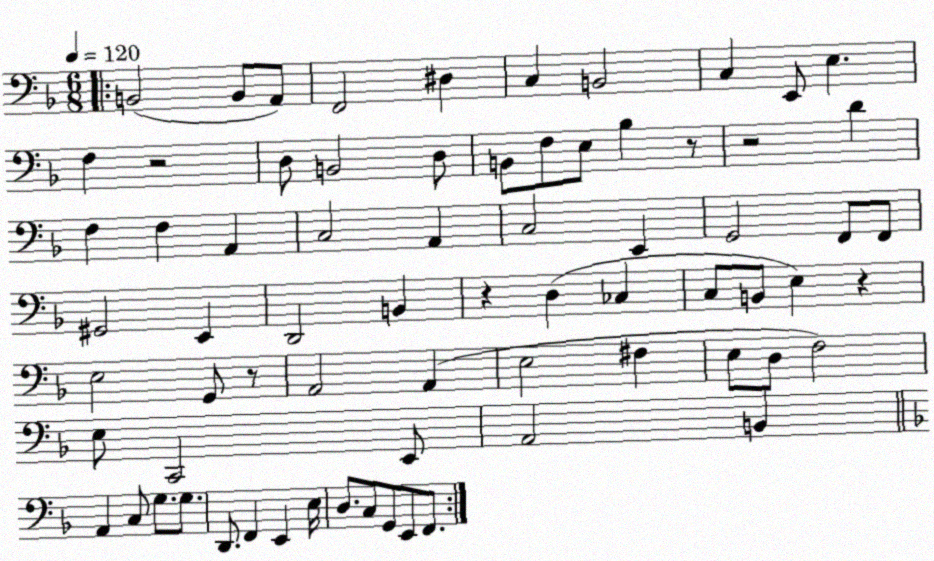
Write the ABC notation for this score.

X:1
T:
M:6/8
L:1/8
Q:1/4=120
K:F clef=bass
|: (=B,,4 =B,, A,,) | F,,4 ^D,2 | C,2 =B,,4 | C,2 E,, E,3 |
F,2 z4 | D, =B,,4 D, | =B,, F, E, _B,2 z | z4 D2 |
F,2 F,2 A,,2 | C,4 A,,2 | C,4 E,,2 | G,,4 F,, F,, |
^G,,4 E,,2 | D,,4 =B,,2 | z2 (D,2 _C,2 | C, =B,, E,2) z2 |
E,4 G,, z | A,,4 (A,,2 | E,4 ^F,2 | E, D, F,4) |
E, C,,4 E,, | A,,4 =B,,2 ||
K:F clef=bass
A,,2 C, G,3/2 G,3/2 | D,,3/2 F,,2 E,,2 E,/2 | D,3/2 C, G,, E,, F,,3/2 :|